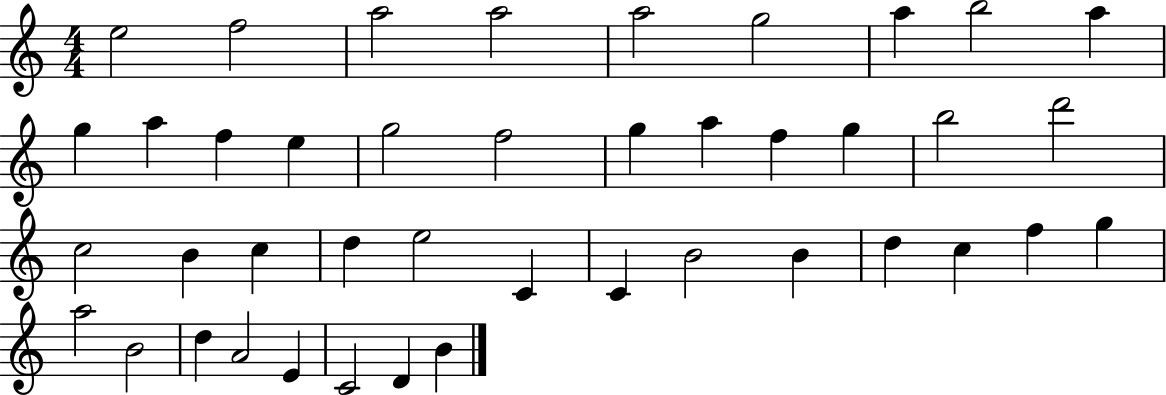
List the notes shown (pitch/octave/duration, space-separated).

E5/h F5/h A5/h A5/h A5/h G5/h A5/q B5/h A5/q G5/q A5/q F5/q E5/q G5/h F5/h G5/q A5/q F5/q G5/q B5/h D6/h C5/h B4/q C5/q D5/q E5/h C4/q C4/q B4/h B4/q D5/q C5/q F5/q G5/q A5/h B4/h D5/q A4/h E4/q C4/h D4/q B4/q